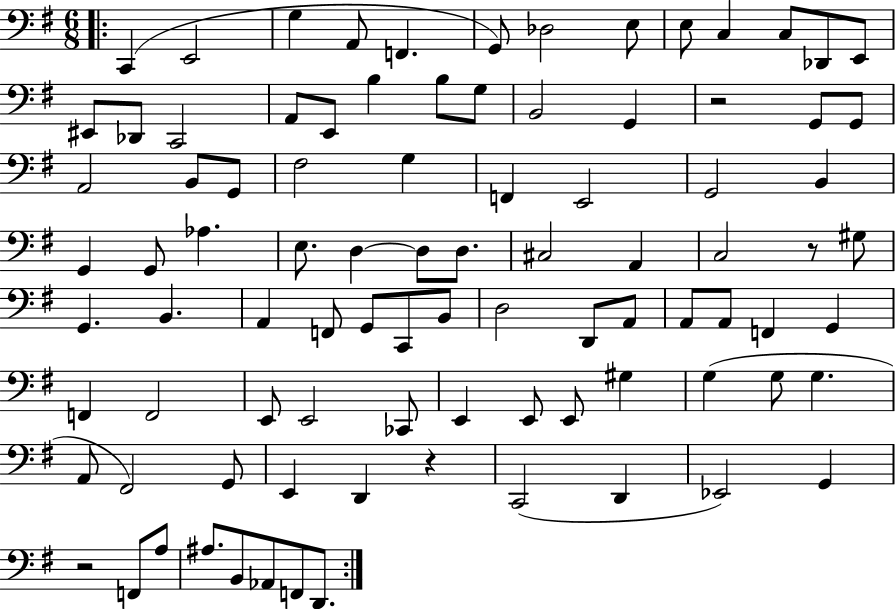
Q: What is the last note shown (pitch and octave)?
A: D2